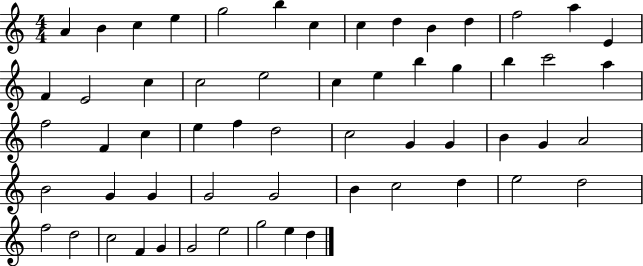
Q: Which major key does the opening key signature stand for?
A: C major